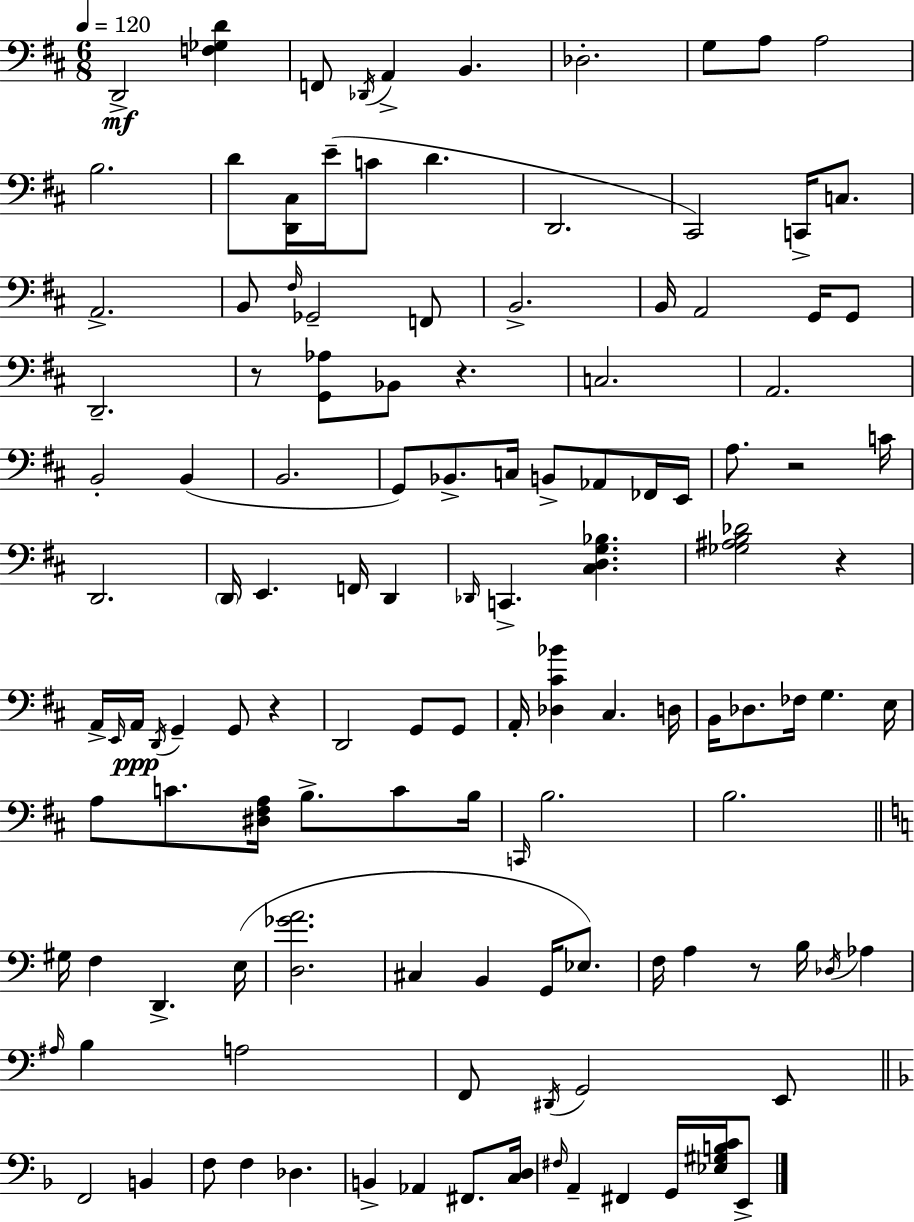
D2/h [F3,Gb3,D4]/q F2/e {Db2/s} A2/q B2/q. Db3/h. G3/e A3/e A3/h B3/h. D4/e [D2,C#3]/s E4/s C4/e D4/q. D2/h. C#2/h C2/s C3/e. A2/h. B2/e {F#3/s} Gb2/h F2/e B2/h. B2/s A2/h G2/s G2/e D2/h. R/e [G2,Ab3]/e Bb2/e R/q. C3/h. A2/h. B2/h B2/q B2/h. G2/e Bb2/e. C3/s B2/e Ab2/e Fb2/s E2/s A3/e. R/h C4/s D2/h. D2/s E2/q. F2/s D2/q {Db2/s} C2/q. [C#3,D3,G3,Bb3]/q. [Gb3,A#3,B3,Db4]/h R/q A2/s {E2/s} A2/s {D2/s} G2/q G2/e R/q D2/h G2/e G2/e A2/s [Db3,C#4,Bb4]/q C#3/q. D3/s B2/s Db3/e. Fb3/s G3/q. E3/s A3/e C4/e. [D#3,F#3,A3]/s B3/e. C4/e B3/s {C2/s} B3/h. B3/h. G#3/s F3/q D2/q. E3/s [D3,Gb4,A4]/h. C#3/q B2/q G2/s Eb3/e. F3/s A3/q R/e B3/s {Db3/s} Ab3/q {A#3/s} B3/q A3/h F2/e {D#2/s} G2/h E2/e F2/h B2/q F3/e F3/q Db3/q. B2/q Ab2/q F#2/e. [C3,D3]/s {F#3/s} A2/q F#2/q G2/s [Eb3,G#3,B3,C4]/s E2/e